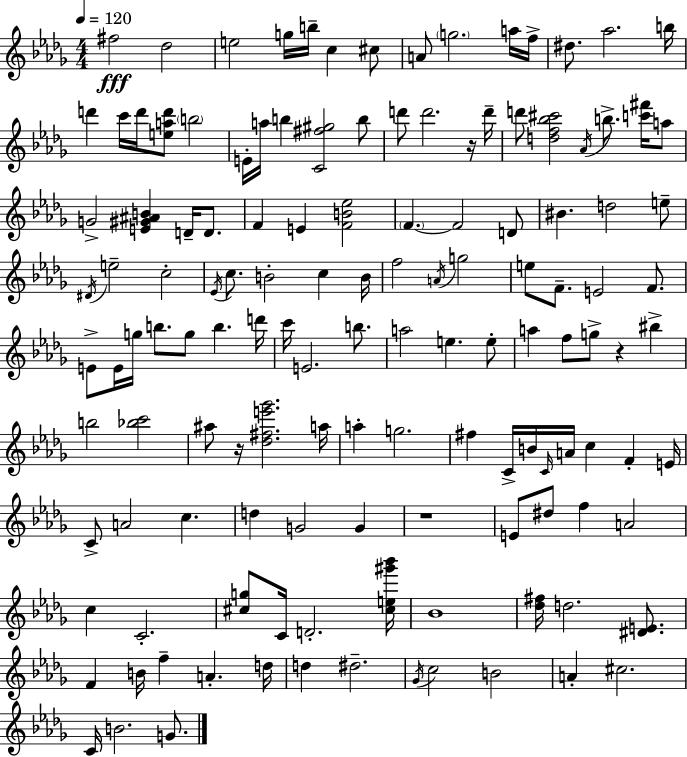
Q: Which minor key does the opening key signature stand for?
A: Bb minor